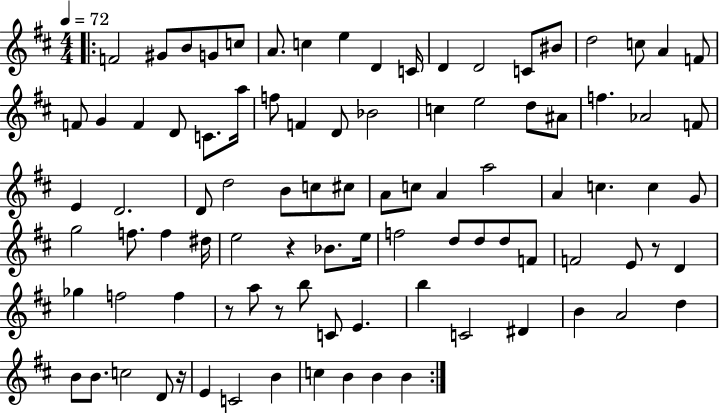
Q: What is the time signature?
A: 4/4